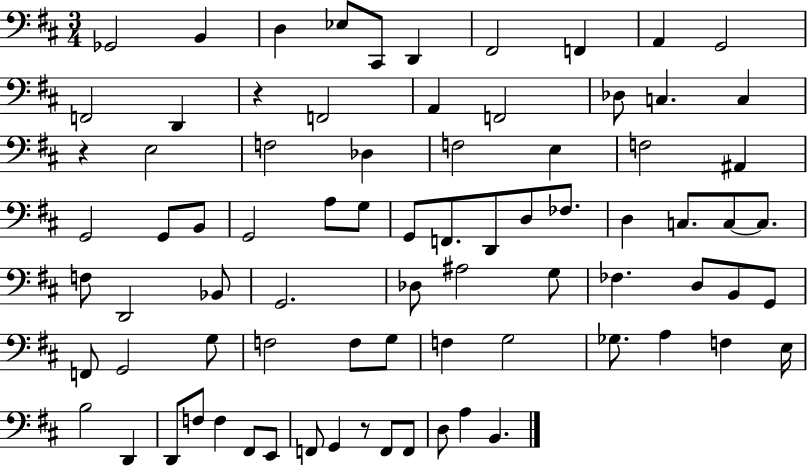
Gb2/h B2/q D3/q Eb3/e C#2/e D2/q F#2/h F2/q A2/q G2/h F2/h D2/q R/q F2/h A2/q F2/h Db3/e C3/q. C3/q R/q E3/h F3/h Db3/q F3/h E3/q F3/h A#2/q G2/h G2/e B2/e G2/h A3/e G3/e G2/e F2/e. D2/e D3/e Fb3/e. D3/q C3/e. C3/e C3/e. F3/e D2/h Bb2/e G2/h. Db3/e A#3/h G3/e Fb3/q. D3/e B2/e G2/e F2/e G2/h G3/e F3/h F3/e G3/e F3/q G3/h Gb3/e. A3/q F3/q E3/s B3/h D2/q D2/e F3/e F3/q F#2/e E2/e F2/e G2/q R/e F2/e F2/e D3/e A3/q B2/q.